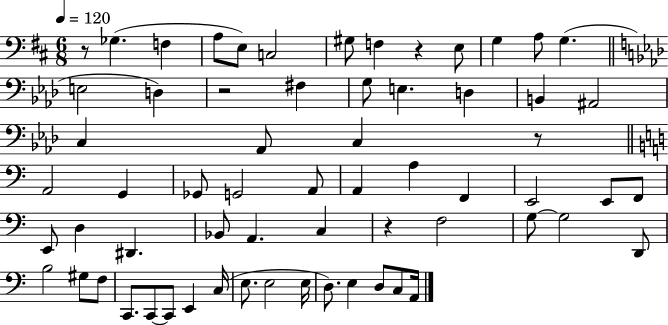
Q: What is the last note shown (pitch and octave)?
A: A2